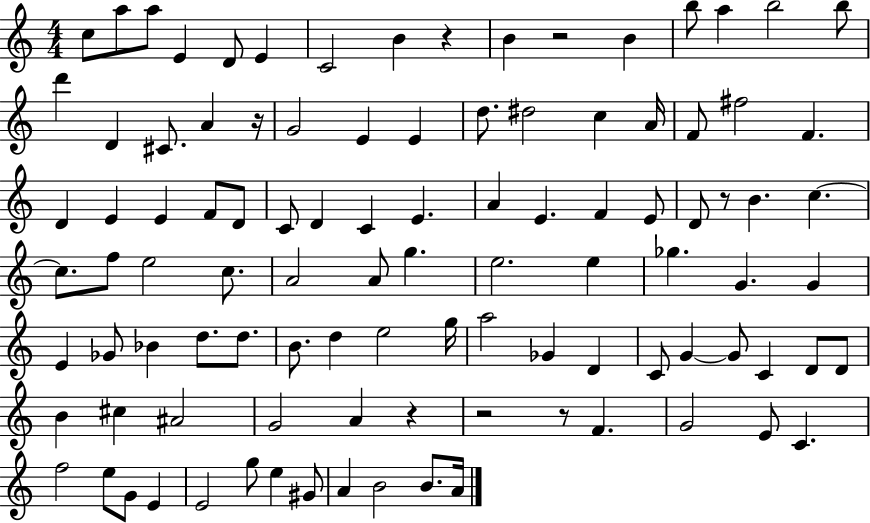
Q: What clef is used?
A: treble